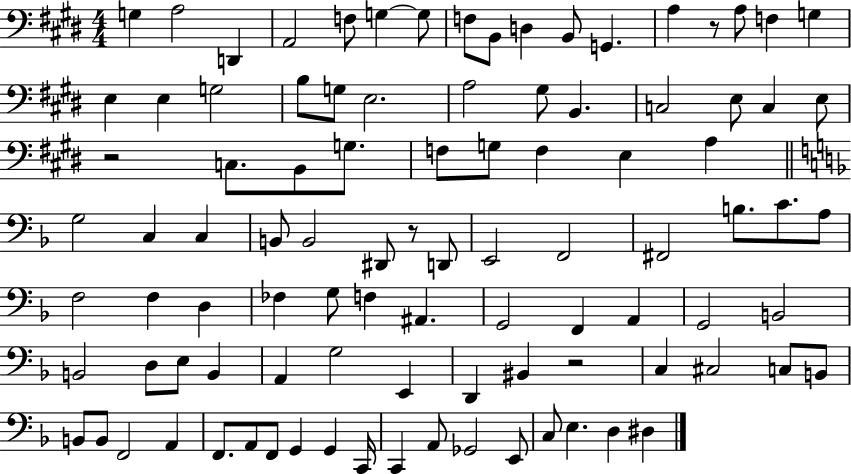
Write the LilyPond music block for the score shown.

{
  \clef bass
  \numericTimeSignature
  \time 4/4
  \key e \major
  g4 a2 d,4 | a,2 f8 g4~ g8 | f8 b,8 d4 b,8 g,4. | a4 r8 a8 f4 g4 | \break e4 e4 g2 | b8 g8 e2. | a2 gis8 b,4. | c2 e8 c4 e8 | \break r2 c8. b,8 g8. | f8 g8 f4 e4 a4 | \bar "||" \break \key f \major g2 c4 c4 | b,8 b,2 dis,8 r8 d,8 | e,2 f,2 | fis,2 b8. c'8. a8 | \break f2 f4 d4 | fes4 g8 f4 ais,4. | g,2 f,4 a,4 | g,2 b,2 | \break b,2 d8 e8 b,4 | a,4 g2 e,4 | d,4 bis,4 r2 | c4 cis2 c8 b,8 | \break b,8 b,8 f,2 a,4 | f,8. a,8 f,8 g,4 g,4 c,16 | c,4 a,8 ges,2 e,8 | c8 e4. d4 dis4 | \break \bar "|."
}